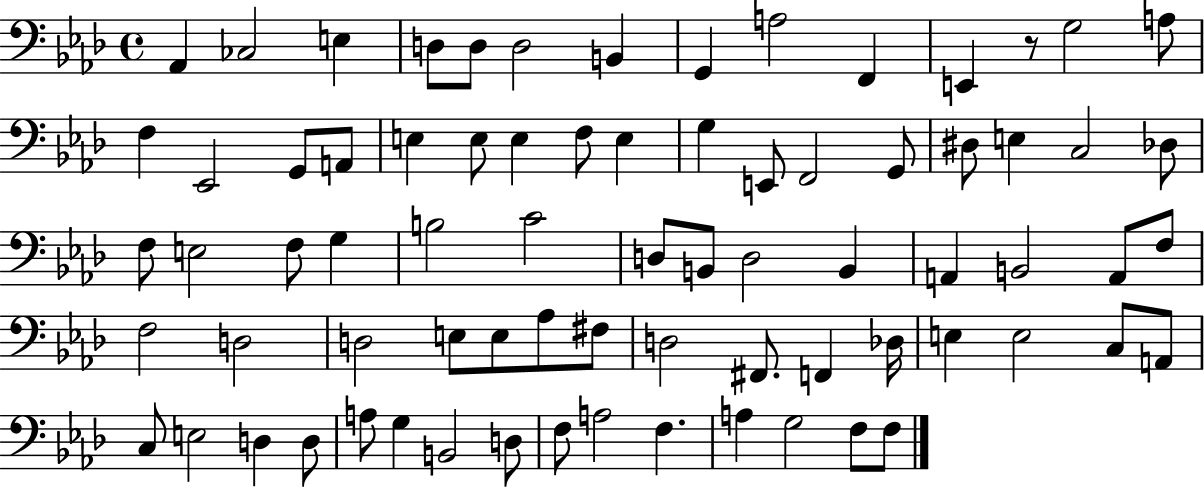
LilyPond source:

{
  \clef bass
  \time 4/4
  \defaultTimeSignature
  \key aes \major
  aes,4 ces2 e4 | d8 d8 d2 b,4 | g,4 a2 f,4 | e,4 r8 g2 a8 | \break f4 ees,2 g,8 a,8 | e4 e8 e4 f8 e4 | g4 e,8 f,2 g,8 | dis8 e4 c2 des8 | \break f8 e2 f8 g4 | b2 c'2 | d8 b,8 d2 b,4 | a,4 b,2 a,8 f8 | \break f2 d2 | d2 e8 e8 aes8 fis8 | d2 fis,8. f,4 des16 | e4 e2 c8 a,8 | \break c8 e2 d4 d8 | a8 g4 b,2 d8 | f8 a2 f4. | a4 g2 f8 f8 | \break \bar "|."
}